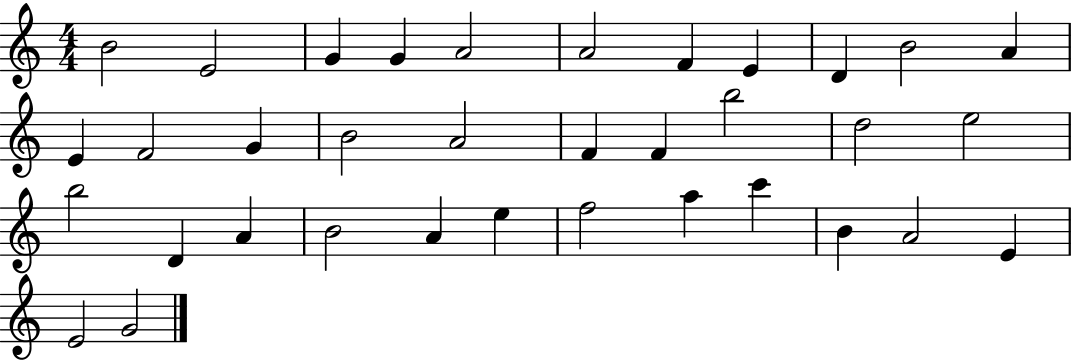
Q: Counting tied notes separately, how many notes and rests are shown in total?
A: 35